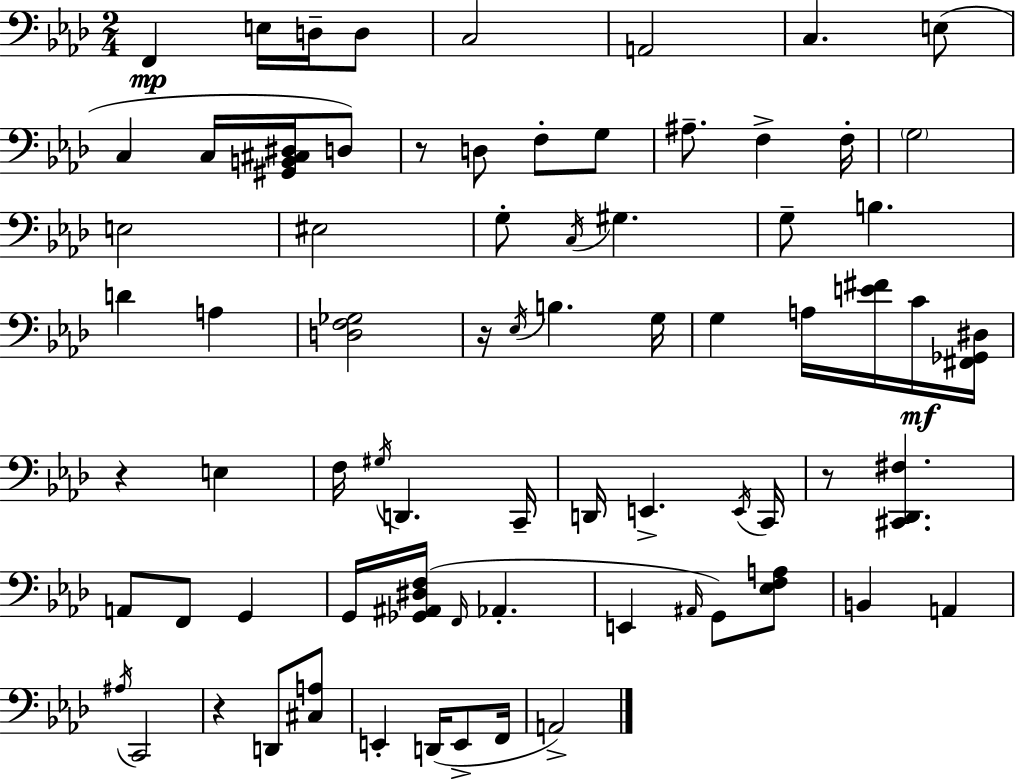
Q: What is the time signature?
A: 2/4